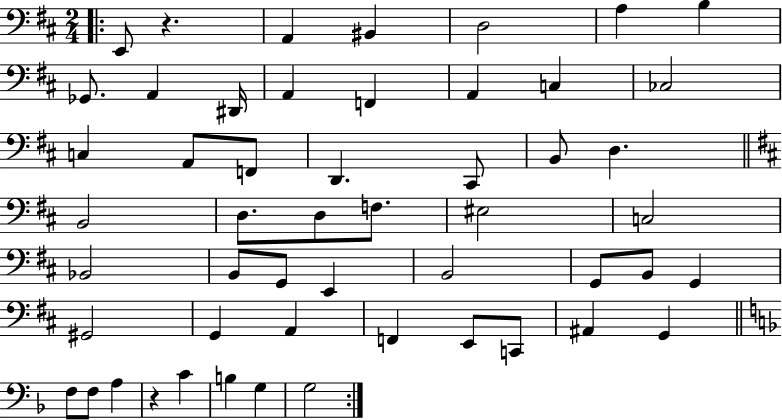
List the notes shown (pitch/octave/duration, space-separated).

E2/e R/q. A2/q B#2/q D3/h A3/q B3/q Gb2/e. A2/q D#2/s A2/q F2/q A2/q C3/q Cb3/h C3/q A2/e F2/e D2/q. C#2/e B2/e D3/q. B2/h D3/e. D3/e F3/e. E#3/h C3/h Bb2/h B2/e G2/e E2/q B2/h G2/e B2/e G2/q G#2/h G2/q A2/q F2/q E2/e C2/e A#2/q G2/q F3/e F3/e A3/q R/q C4/q B3/q G3/q G3/h